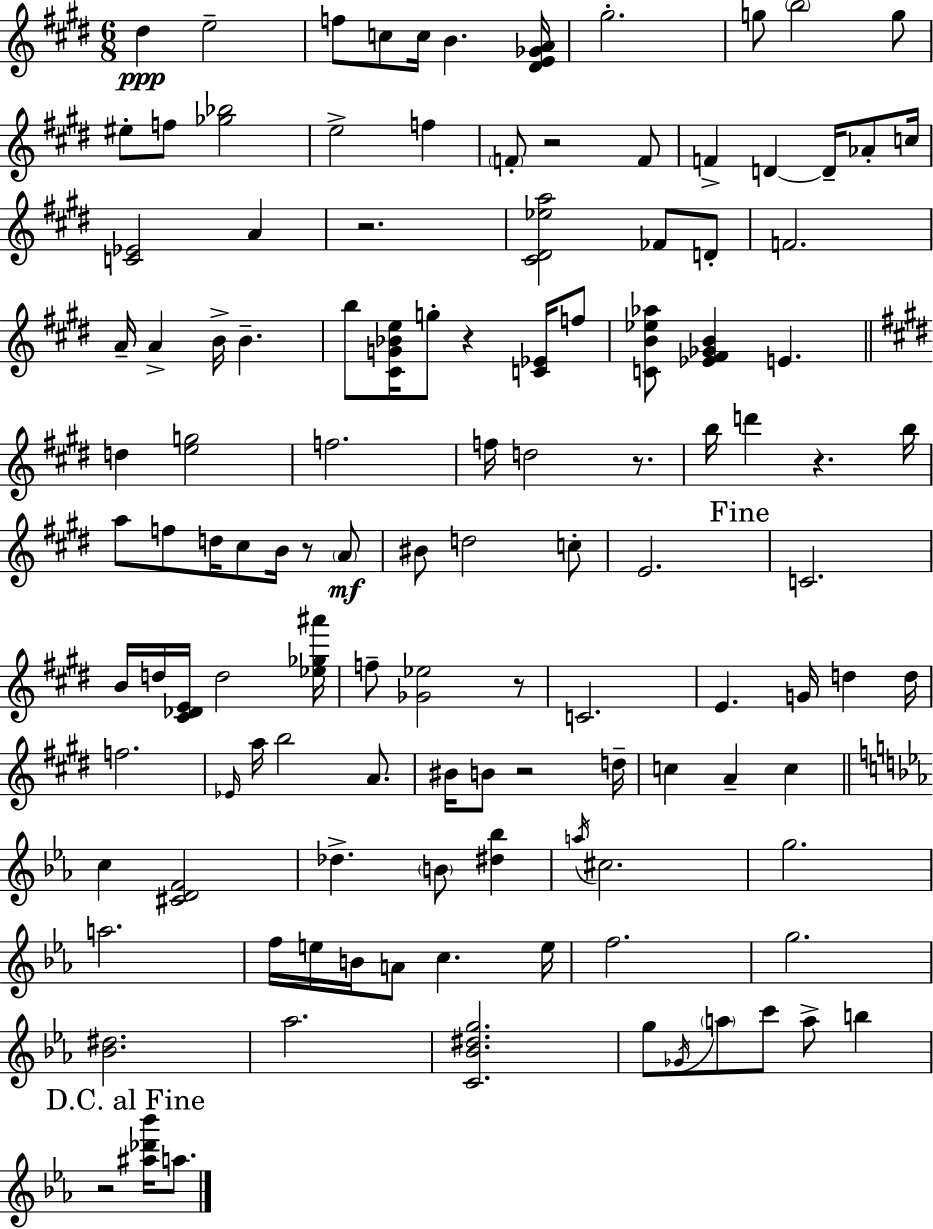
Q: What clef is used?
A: treble